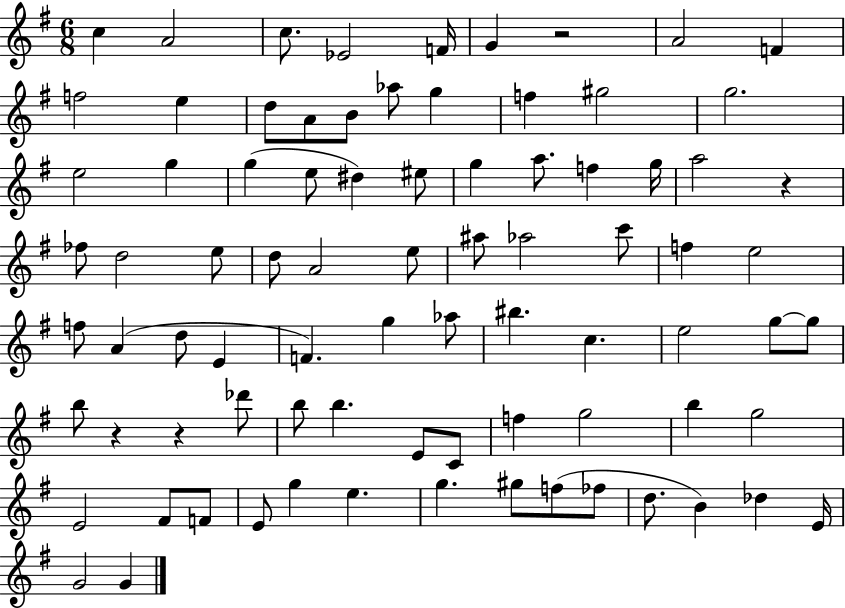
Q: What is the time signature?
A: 6/8